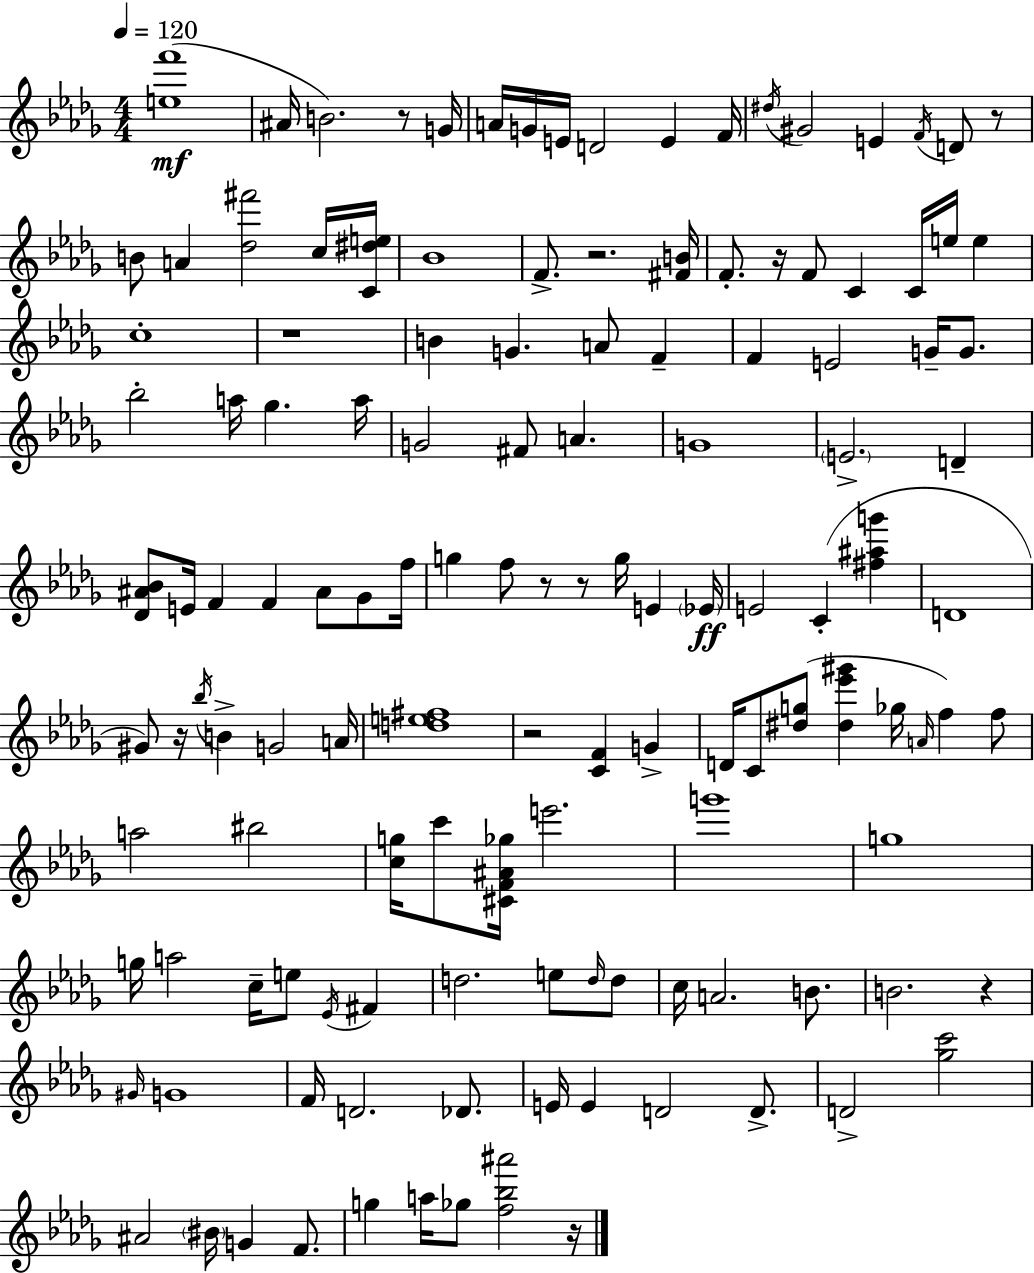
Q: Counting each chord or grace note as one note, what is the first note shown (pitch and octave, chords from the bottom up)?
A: [E5,F6]